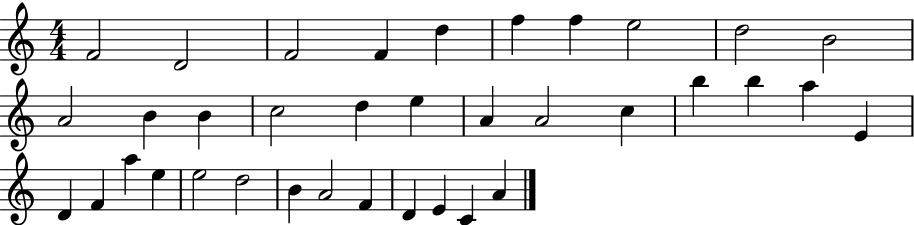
{
  \clef treble
  \numericTimeSignature
  \time 4/4
  \key c \major
  f'2 d'2 | f'2 f'4 d''4 | f''4 f''4 e''2 | d''2 b'2 | \break a'2 b'4 b'4 | c''2 d''4 e''4 | a'4 a'2 c''4 | b''4 b''4 a''4 e'4 | \break d'4 f'4 a''4 e''4 | e''2 d''2 | b'4 a'2 f'4 | d'4 e'4 c'4 a'4 | \break \bar "|."
}